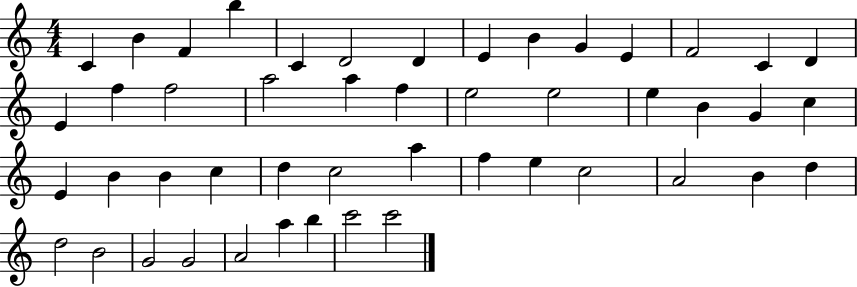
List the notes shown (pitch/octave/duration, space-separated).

C4/q B4/q F4/q B5/q C4/q D4/h D4/q E4/q B4/q G4/q E4/q F4/h C4/q D4/q E4/q F5/q F5/h A5/h A5/q F5/q E5/h E5/h E5/q B4/q G4/q C5/q E4/q B4/q B4/q C5/q D5/q C5/h A5/q F5/q E5/q C5/h A4/h B4/q D5/q D5/h B4/h G4/h G4/h A4/h A5/q B5/q C6/h C6/h